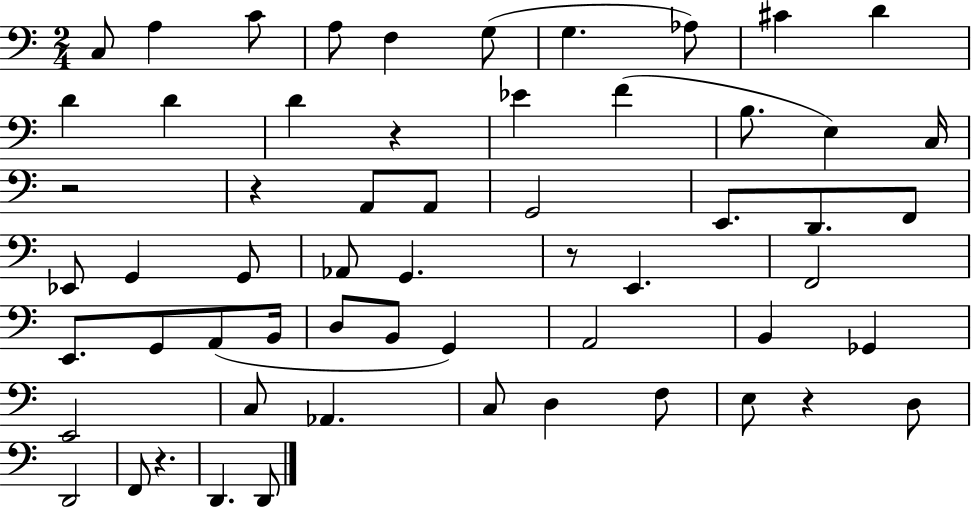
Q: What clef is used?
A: bass